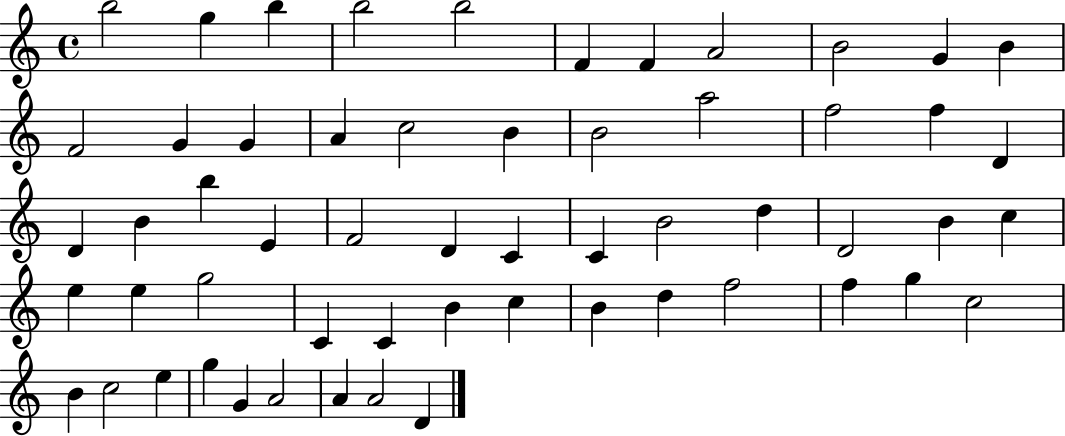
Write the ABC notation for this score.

X:1
T:
M:C
L:1/8
K:C
b4 g2 b2 | b4 b4 | F2 F2 A4 | B4 G2 B2 |
F4 G2 G2 | A2 c4 B2 | B4 a4 | f4 f2 D2 |
D2 B2 b2 E2 | F4 D2 C2 | C2 B4 d2 | D4 B2 c2 |
e2 e2 g4 | C2 C2 B2 c2 | B2 d2 f4 | f2 g2 c4 |
B2 c4 e2 | g2 G2 A4 | A2 A4 D2 |]